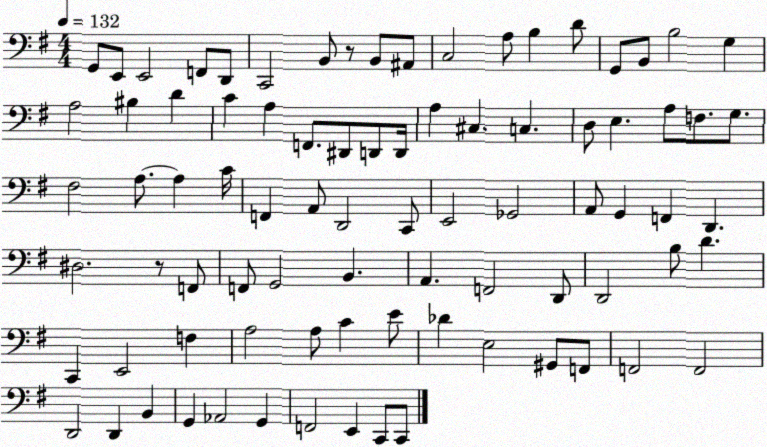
X:1
T:
M:4/4
L:1/8
Q:1/4=132
K:G clef=bass
G,, E,, E,,4 =F,, D,, | C,,4 B,, z B,, ^A,, | C,4 A, B,2 D | G,, B,, B,4 G,2 |
A,4 ^B,2 D2 | C2 A,2 =F,,3/2 ^D,, =D,, =D,,/2 | A,2 ^C,3 =C,3 | D, E,3 A, =F,3/2 G,3/2 |
F,4 A,3/2- A,2 C/2 | =F,,2 A,, D,,4 C,, | E,,4 _G,,4 | A,, G,,2 =F,,2 D,,3 |
^D,6 z =F,, | =F,, G,,4 B,,3 | A,,3 =F,,4 D,, | D,,4 B, D3 |
C,,2 E,,4 =F,2 | A,4 A, C2 E | _D2 E,4 ^G,, =F,, | =F,,4 =F,,4 |
D,,4 D,,2 B,,2 | G,,2 _A,,4 G,,2 | =F,,4 E,,2 C,, C,, |]